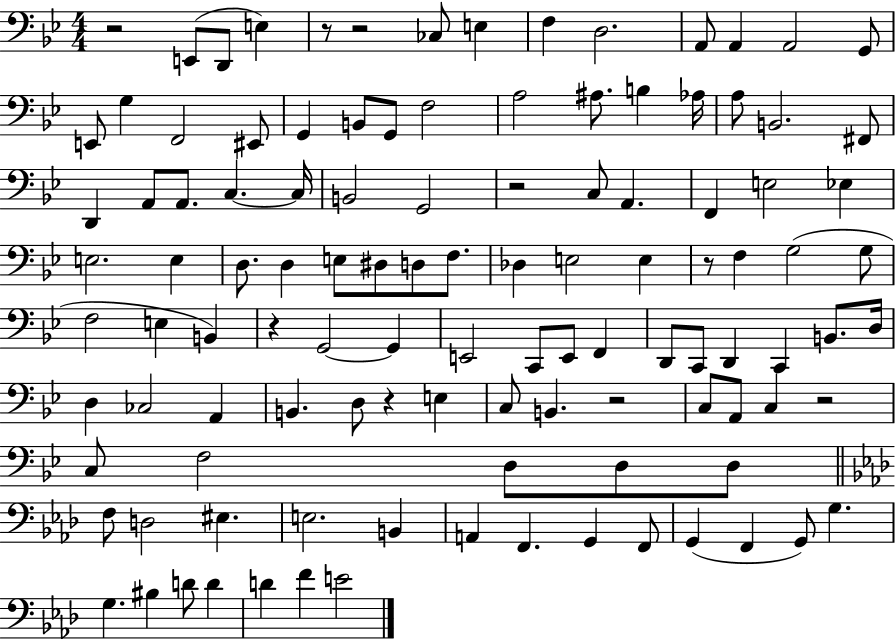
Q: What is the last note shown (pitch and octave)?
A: E4